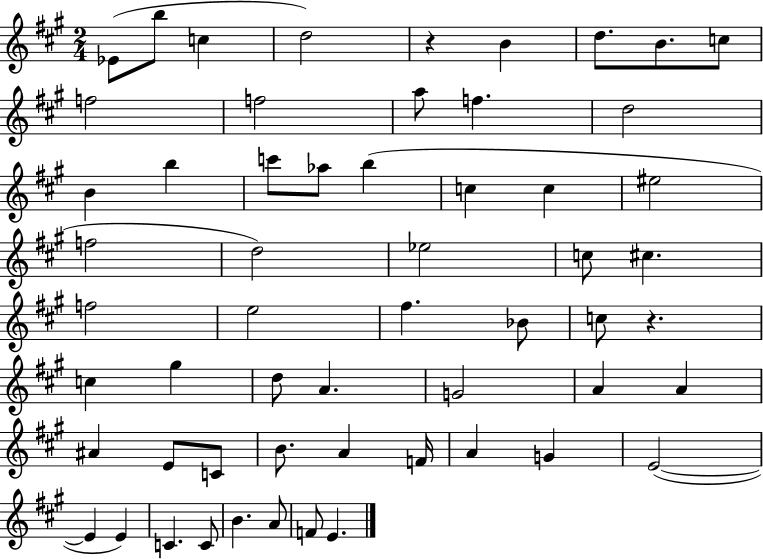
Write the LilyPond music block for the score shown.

{
  \clef treble
  \numericTimeSignature
  \time 2/4
  \key a \major
  ees'8( b''8 c''4 | d''2) | r4 b'4 | d''8. b'8. c''8 | \break f''2 | f''2 | a''8 f''4. | d''2 | \break b'4 b''4 | c'''8 aes''8 b''4( | c''4 c''4 | eis''2 | \break f''2 | d''2) | ees''2 | c''8 cis''4. | \break f''2 | e''2 | fis''4. bes'8 | c''8 r4. | \break c''4 gis''4 | d''8 a'4. | g'2 | a'4 a'4 | \break ais'4 e'8 c'8 | b'8. a'4 f'16 | a'4 g'4 | e'2~( | \break e'4 e'4) | c'4. c'8 | b'4. a'8 | f'8 e'4. | \break \bar "|."
}